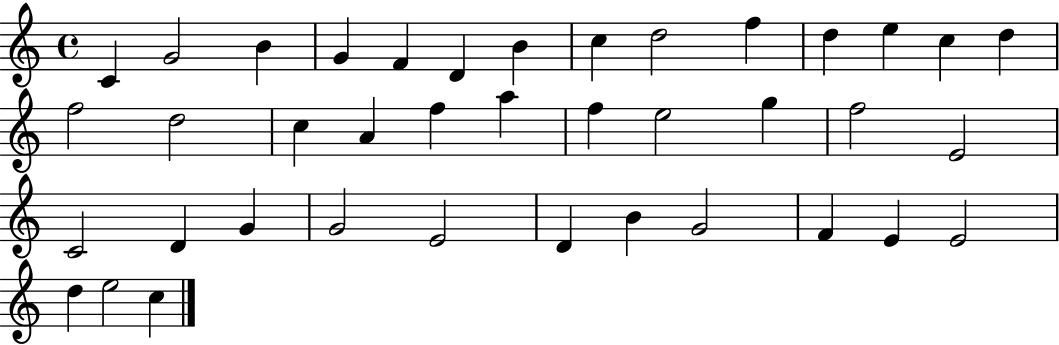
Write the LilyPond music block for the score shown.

{
  \clef treble
  \time 4/4
  \defaultTimeSignature
  \key c \major
  c'4 g'2 b'4 | g'4 f'4 d'4 b'4 | c''4 d''2 f''4 | d''4 e''4 c''4 d''4 | \break f''2 d''2 | c''4 a'4 f''4 a''4 | f''4 e''2 g''4 | f''2 e'2 | \break c'2 d'4 g'4 | g'2 e'2 | d'4 b'4 g'2 | f'4 e'4 e'2 | \break d''4 e''2 c''4 | \bar "|."
}